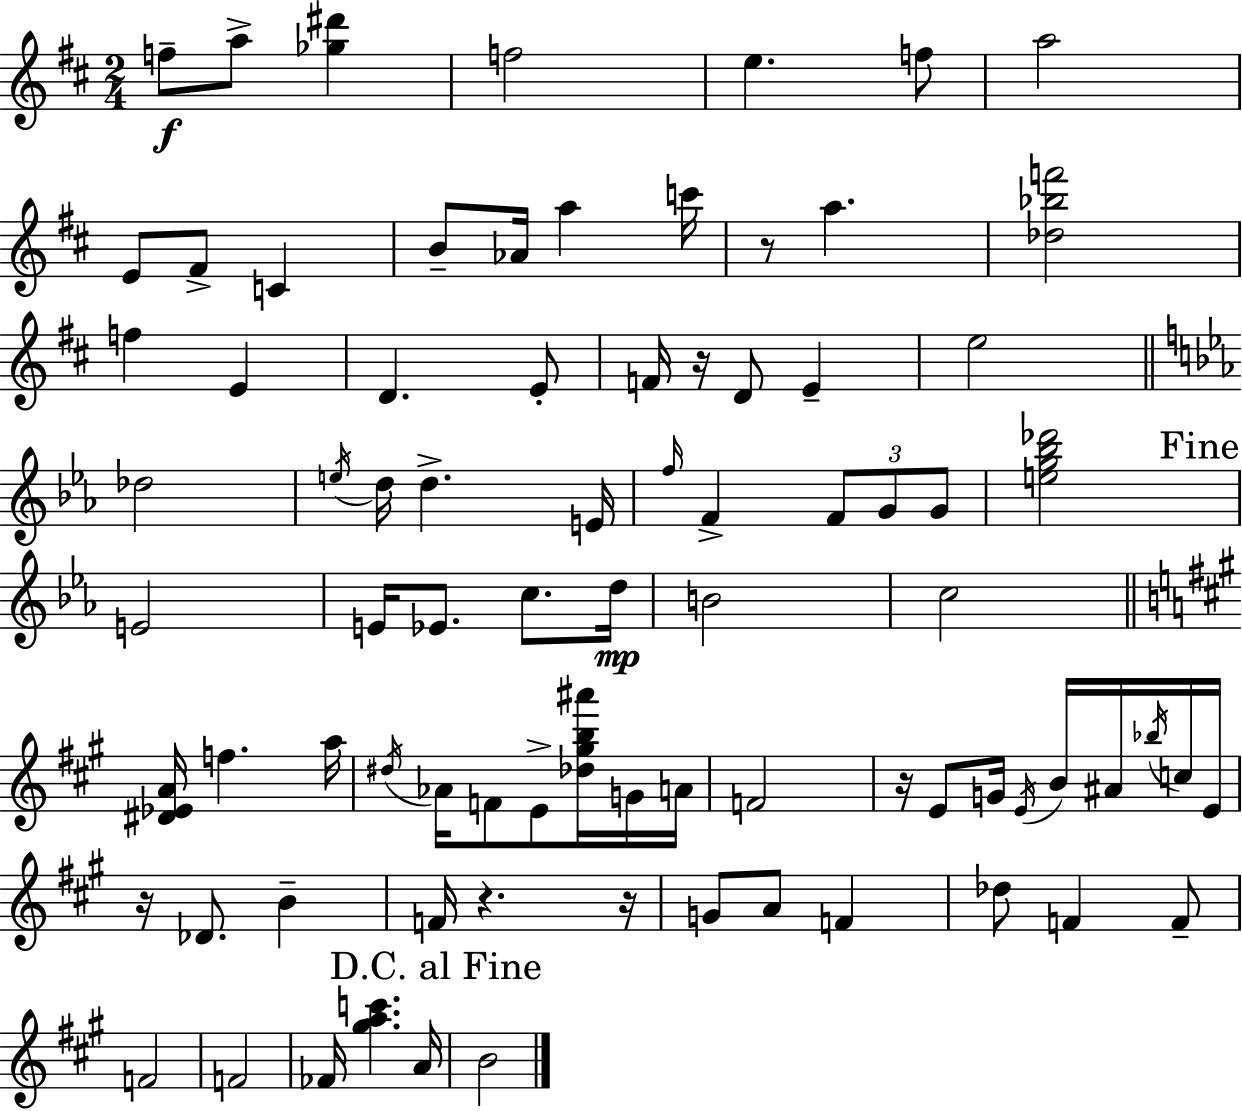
F5/e A5/e [Gb5,D#6]/q F5/h E5/q. F5/e A5/h E4/e F#4/e C4/q B4/e Ab4/s A5/q C6/s R/e A5/q. [Db5,Bb5,F6]/h F5/q E4/q D4/q. E4/e F4/s R/s D4/e E4/q E5/h Db5/h {E5/s} D5/s D5/q. E4/s {F5/s} F4/q 3(F4/e G4/e G4/e) [E5,G5,Bb5,Db6]/h E4/h E4/s Eb4/e. C5/e. D5/s B4/h C5/h [D#4,Eb4,A4]/s F5/q. A5/s {D#5/s} Ab4/s F4/e E4/e [Db5,G#5,B5,A#6]/s G4/s A4/s F4/h R/s E4/e G4/s {E4/s} B4/s A#4/s {Bb5/s} C5/s E4/s R/s Db4/e. B4/q F4/s R/q. R/s G4/e A4/e F4/q Db5/e F4/q F4/e F4/h F4/h Fb4/s [G#5,A5,C6]/q. A4/s B4/h